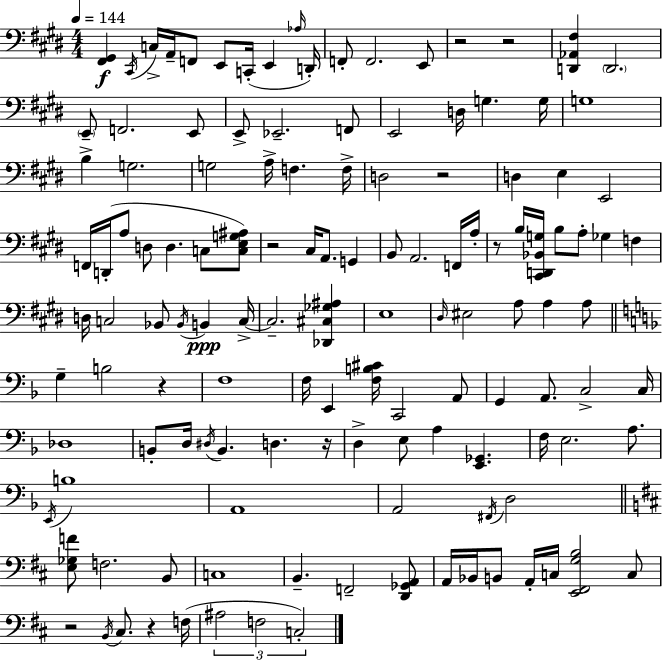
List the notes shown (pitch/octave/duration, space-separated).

[F#2,G#2]/q {C#2/s} C3/s A2/s F2/e E2/e C2/s E2/q {Ab3/s} D2/s F2/e F2/h. E2/e R/h R/h [D2,Ab2,F#3]/q D2/h. E2/e F2/h. E2/e E2/e Eb2/h. F2/e E2/h D3/s G3/q. G3/s G3/w B3/q G3/h. G3/h A3/s F3/q. F3/s D3/h R/h D3/q E3/q E2/h F2/s D2/s A3/e D3/e D3/q. C3/e [C3,E3,G3,A#3]/e R/h C#3/s A2/e. G2/q B2/e A2/h. F2/s A3/s R/e B3/s [C#2,D2,Bb2,G3]/s B3/e A3/e Gb3/q F3/q D3/s C3/h Bb2/e {Bb2/s} B2/q C3/s C3/h. [Db2,C#3,Gb3,A#3]/q E3/w {D#3/s} E#3/h A3/e A3/q A3/e G3/q B3/h R/q F3/w F3/s E2/q [F3,B3,C#4]/s C2/h A2/e G2/q A2/e. C3/h C3/s Db3/w B2/e D3/s {D#3/s} B2/q. D3/q. R/s D3/q E3/e A3/q [E2,Gb2]/q. F3/s E3/h. A3/e. {E2/s} B3/w A2/w A2/h {F#2/s} D3/h [E3,Gb3,F4]/e F3/h. B2/e C3/w B2/q. F2/h [D2,Gb2,A2]/e A2/s Bb2/s B2/e A2/s C3/s [E2,F#2,G3,B3]/h C3/e R/h {B2/s} C#3/e. R/q F3/s 3(A#3/h F3/h C3/h)